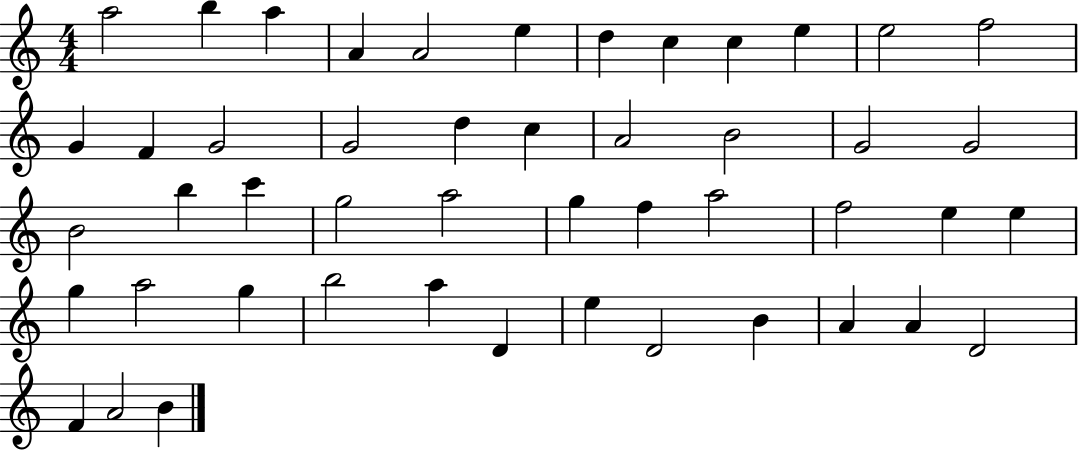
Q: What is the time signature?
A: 4/4